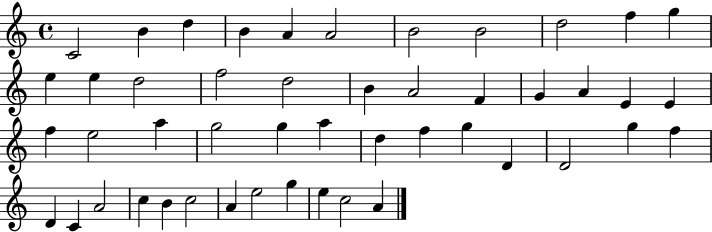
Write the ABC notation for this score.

X:1
T:
M:C
L:1/8
K:C
C4 B2 d2 | B2 A2 A4 | B4 B4 | d4 f2 g2 |
e2 e2 d4 | f4 d4 | B2 A4 F2 | G2 A2 E2 E2 |
f2 e4 a2 | g4 g2 a2 | d2 f2 g2 D2 | D4 g2 f2 |
D2 C2 A4 | c2 B2 c4 | A2 e4 g2 | e2 c4 A2 |]